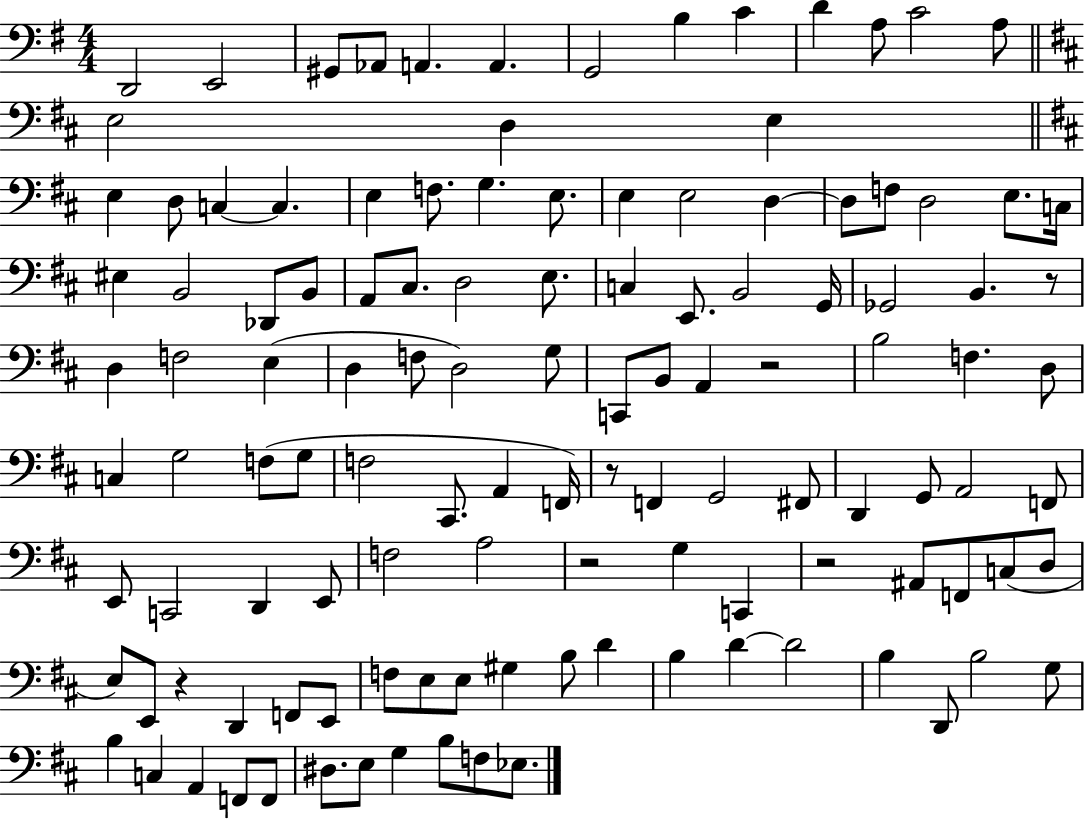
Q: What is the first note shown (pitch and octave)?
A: D2